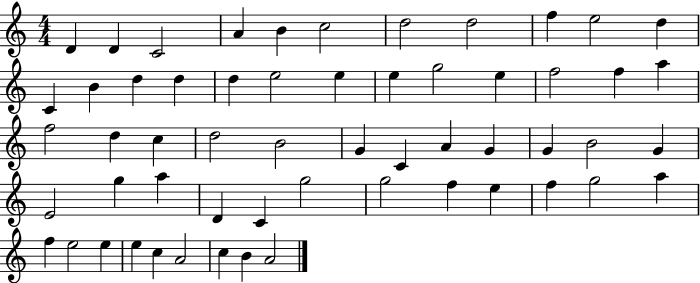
D4/q D4/q C4/h A4/q B4/q C5/h D5/h D5/h F5/q E5/h D5/q C4/q B4/q D5/q D5/q D5/q E5/h E5/q E5/q G5/h E5/q F5/h F5/q A5/q F5/h D5/q C5/q D5/h B4/h G4/q C4/q A4/q G4/q G4/q B4/h G4/q E4/h G5/q A5/q D4/q C4/q G5/h G5/h F5/q E5/q F5/q G5/h A5/q F5/q E5/h E5/q E5/q C5/q A4/h C5/q B4/q A4/h